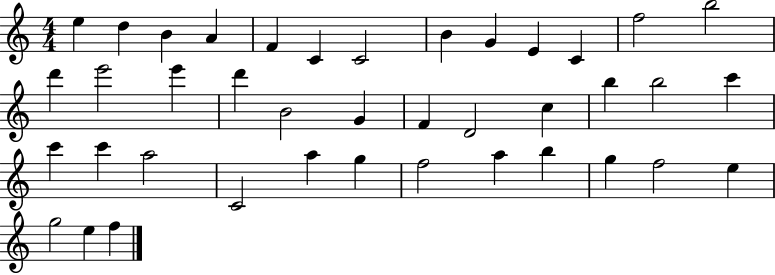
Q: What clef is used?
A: treble